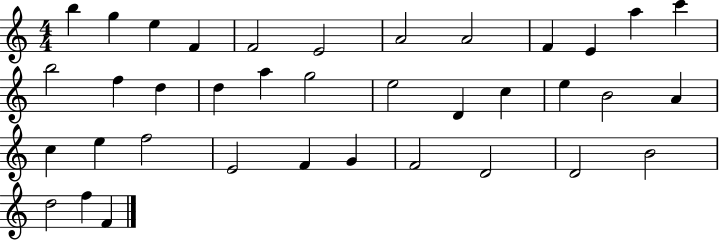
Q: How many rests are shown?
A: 0